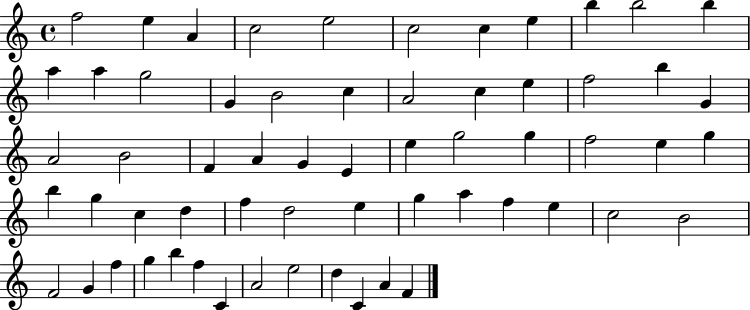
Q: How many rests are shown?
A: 0